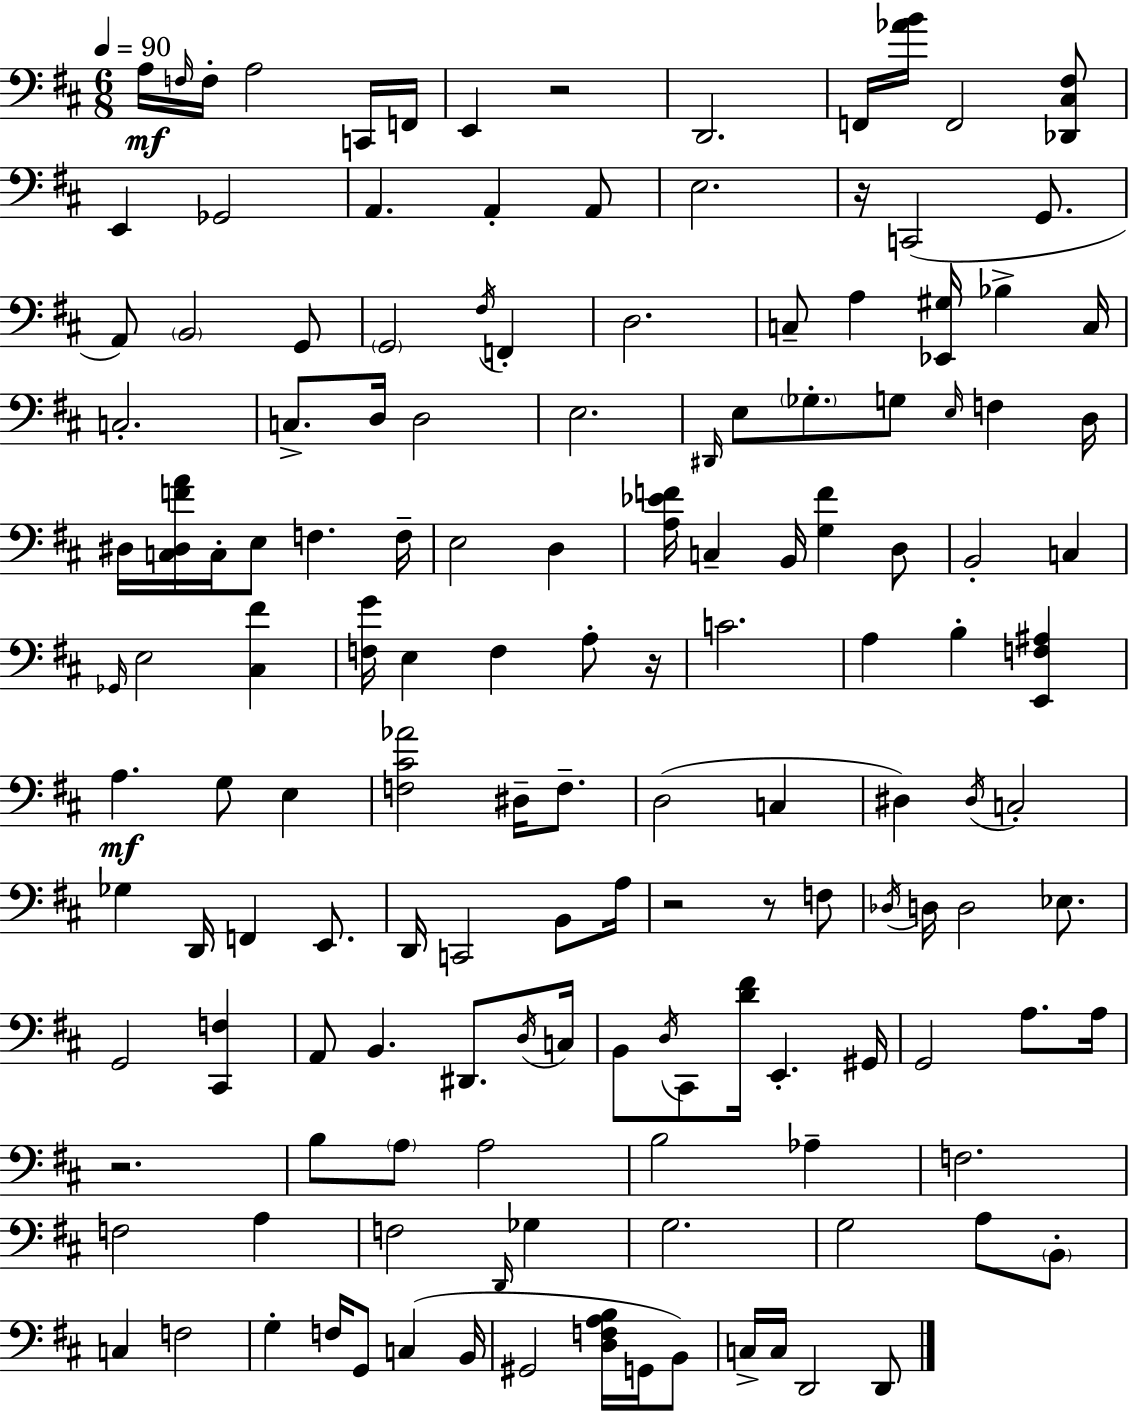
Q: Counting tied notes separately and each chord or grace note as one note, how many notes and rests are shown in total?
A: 146